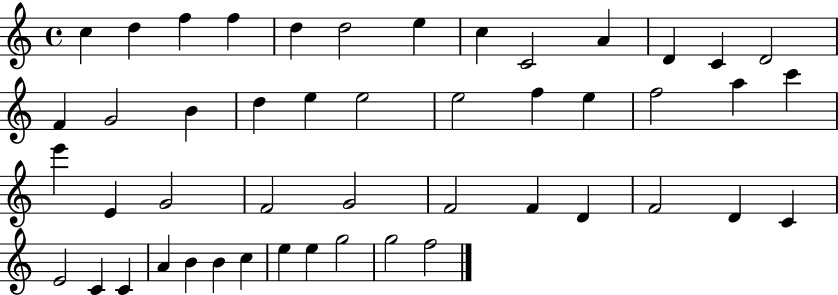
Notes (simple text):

C5/q D5/q F5/q F5/q D5/q D5/h E5/q C5/q C4/h A4/q D4/q C4/q D4/h F4/q G4/h B4/q D5/q E5/q E5/h E5/h F5/q E5/q F5/h A5/q C6/q E6/q E4/q G4/h F4/h G4/h F4/h F4/q D4/q F4/h D4/q C4/q E4/h C4/q C4/q A4/q B4/q B4/q C5/q E5/q E5/q G5/h G5/h F5/h